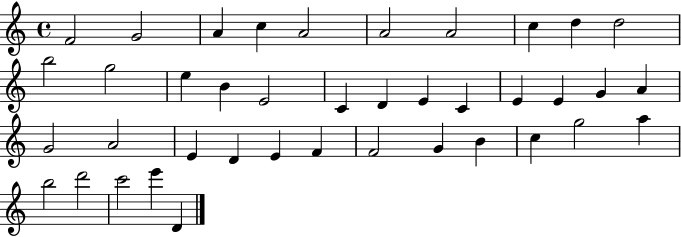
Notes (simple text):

F4/h G4/h A4/q C5/q A4/h A4/h A4/h C5/q D5/q D5/h B5/h G5/h E5/q B4/q E4/h C4/q D4/q E4/q C4/q E4/q E4/q G4/q A4/q G4/h A4/h E4/q D4/q E4/q F4/q F4/h G4/q B4/q C5/q G5/h A5/q B5/h D6/h C6/h E6/q D4/q